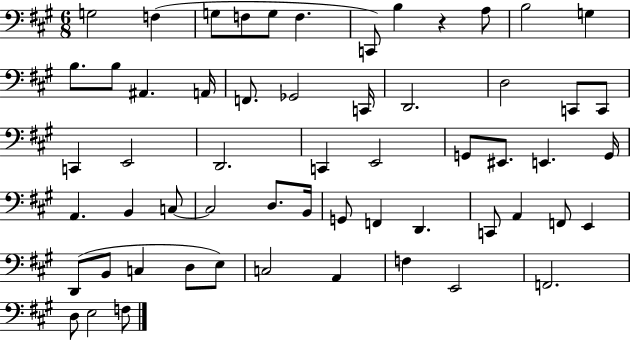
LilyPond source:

{
  \clef bass
  \numericTimeSignature
  \time 6/8
  \key a \major
  g2 f4( | g8 f8 g8 f4. | c,8) b4 r4 a8 | b2 g4 | \break b8. b8 ais,4. a,16 | f,8. ges,2 c,16 | d,2. | d2 c,8 c,8 | \break c,4 e,2 | d,2. | c,4 e,2 | g,8 eis,8. e,4. g,16 | \break a,4. b,4 c8~ | c2 d8. b,16 | g,8 f,4 d,4. | c,8 a,4 f,8 e,4 | \break d,8( b,8 c4 d8 e8) | c2 a,4 | f4 e,2 | f,2. | \break d8 e2 f8 | \bar "|."
}